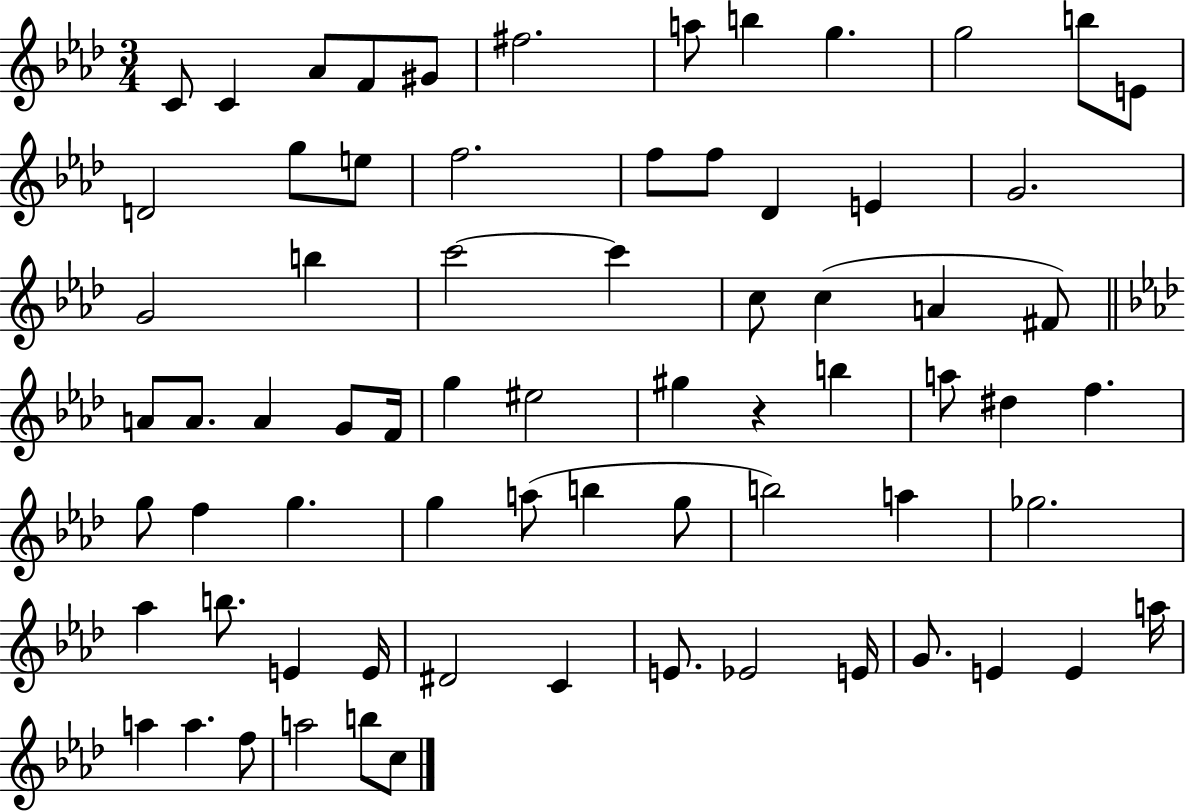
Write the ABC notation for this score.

X:1
T:
M:3/4
L:1/8
K:Ab
C C2 A F ^G | ^f6 | =a =b2 g3 | g4 =b =E |
=D4 g =e | f6 | f f D2 =E2 | G6 |
G4 =b2 | c'4- c'2 | c (c2 =A2 ^F) ||
K:Fm
=A =A3/2 =A2 G F/2 | g2 ^e4 | ^g2 z2 =b2 | =a ^d2 f3 |
g f2 g3 | g2 (=a =b2 g | =b4) =a2 | _g6 |
a2 =b3/2 =E2 =E/2 | ^D4 C2 | =E3/2 _E4 =E/2 | G3/2 =E2 =E2 =a/2 |
=a2 =a3 f | =a4 =b c |]